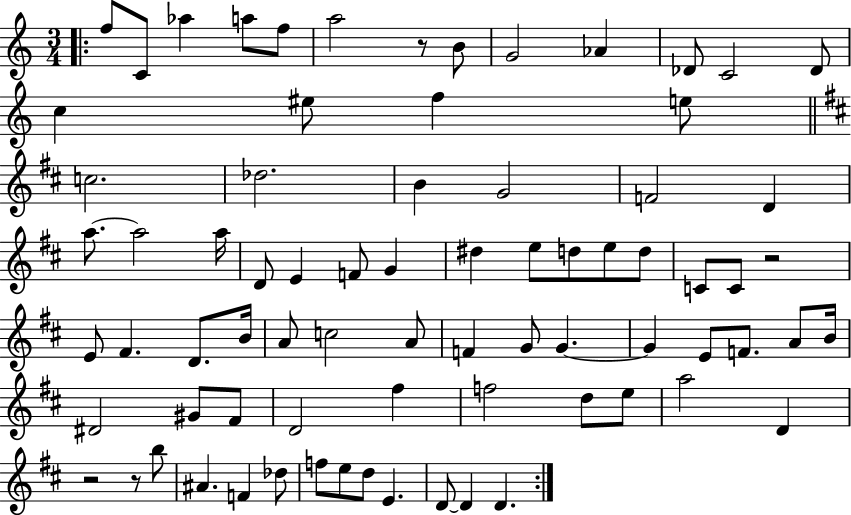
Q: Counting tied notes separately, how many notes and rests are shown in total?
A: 76